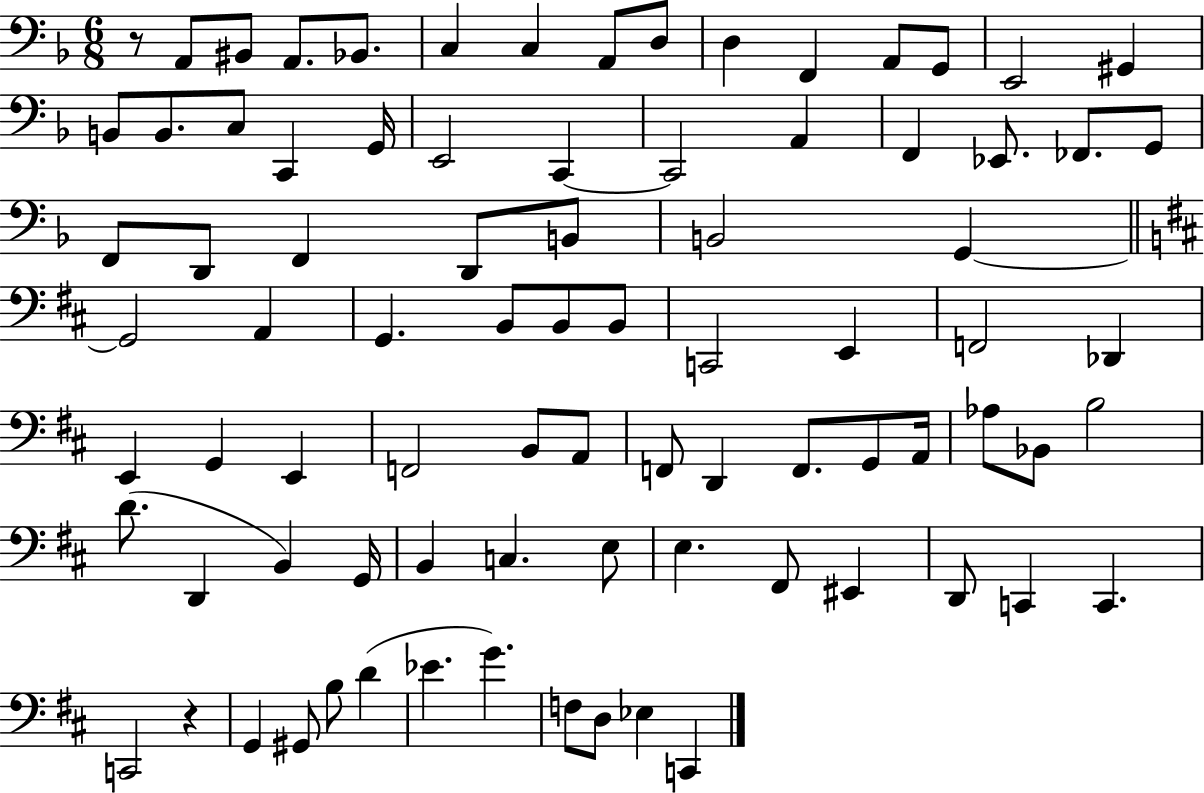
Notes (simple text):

R/e A2/e B#2/e A2/e. Bb2/e. C3/q C3/q A2/e D3/e D3/q F2/q A2/e G2/e E2/h G#2/q B2/e B2/e. C3/e C2/q G2/s E2/h C2/q C2/h A2/q F2/q Eb2/e. Fb2/e. G2/e F2/e D2/e F2/q D2/e B2/e B2/h G2/q G2/h A2/q G2/q. B2/e B2/e B2/e C2/h E2/q F2/h Db2/q E2/q G2/q E2/q F2/h B2/e A2/e F2/e D2/q F2/e. G2/e A2/s Ab3/e Bb2/e B3/h D4/e. D2/q B2/q G2/s B2/q C3/q. E3/e E3/q. F#2/e E#2/q D2/e C2/q C2/q. C2/h R/q G2/q G#2/e B3/e D4/q Eb4/q. G4/q. F3/e D3/e Eb3/q C2/q